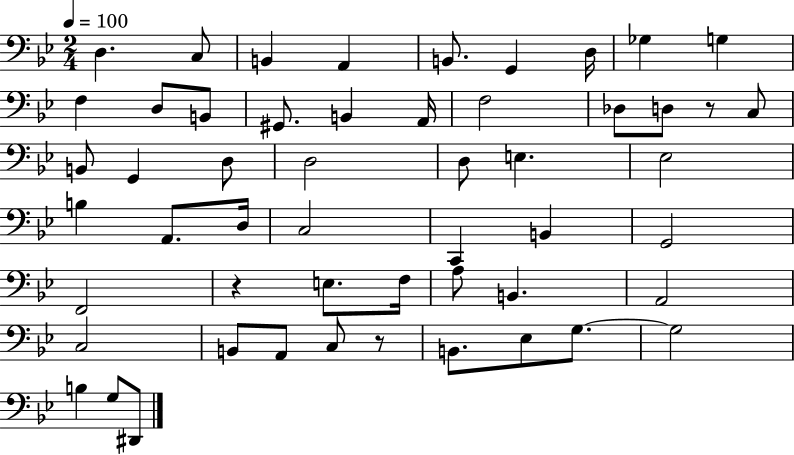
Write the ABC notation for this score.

X:1
T:
M:2/4
L:1/8
Q:1/4=100
K:Bb clef=bass
D,3 C, | =B,,2 A,,2 | =B,,3/2 G,,2 D,/2 | _G,2 =G,2 |
F,2 D, =B,, | ^G,,3/2 =B,,2 A,,/2 | F,4 | _D, =D, z C, |
=B,, G,,2 D, | D,4 | D, =E,3 | E,4 |
=B,2 A,,3/2 D,/2 | C,4 | C,,2 =B,,2 | G,,4 |
F,,4 | z2 =E,3/2 F,/2 | A, =B,,3 | A,,4 |
C,4 | =B,, A,, C, z | =B,,3/2 E, G,3/2- | G,4 |
=B,2 G, ^D,, |]